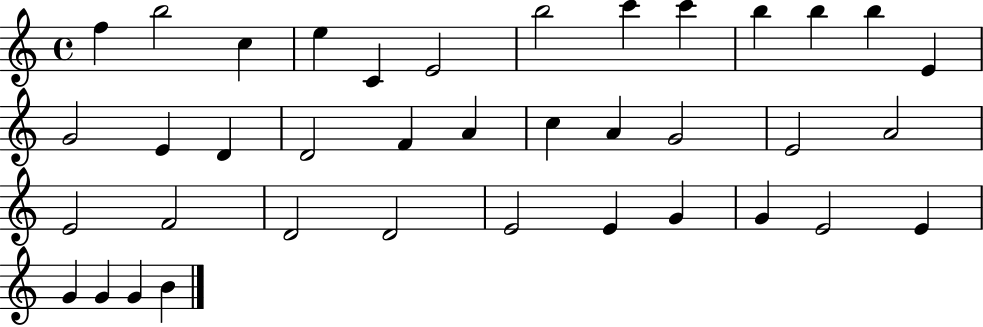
{
  \clef treble
  \time 4/4
  \defaultTimeSignature
  \key c \major
  f''4 b''2 c''4 | e''4 c'4 e'2 | b''2 c'''4 c'''4 | b''4 b''4 b''4 e'4 | \break g'2 e'4 d'4 | d'2 f'4 a'4 | c''4 a'4 g'2 | e'2 a'2 | \break e'2 f'2 | d'2 d'2 | e'2 e'4 g'4 | g'4 e'2 e'4 | \break g'4 g'4 g'4 b'4 | \bar "|."
}